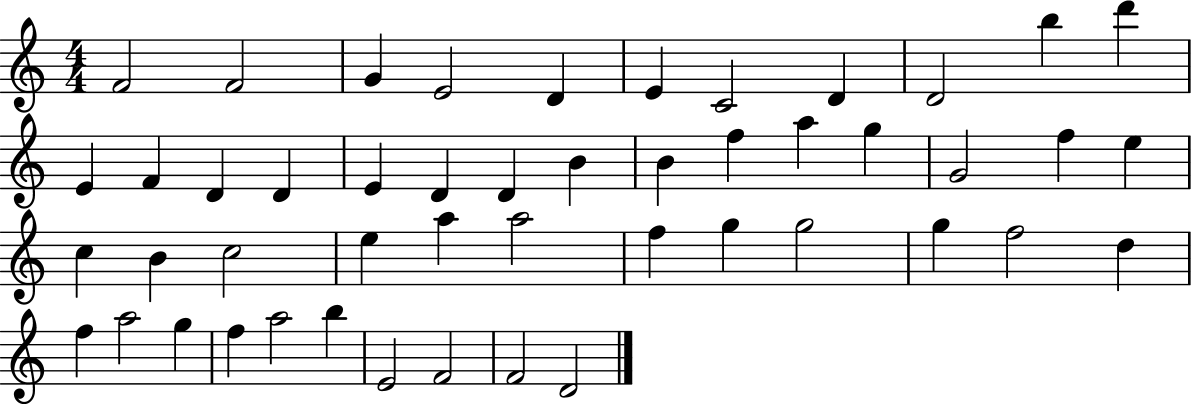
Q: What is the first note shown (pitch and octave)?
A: F4